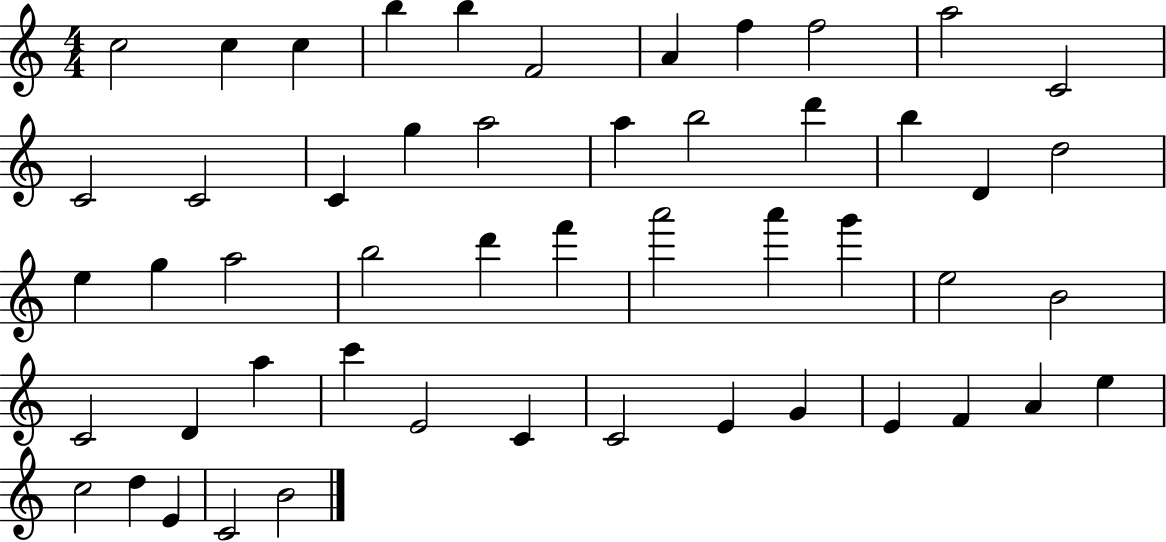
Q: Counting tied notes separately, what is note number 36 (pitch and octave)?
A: A5